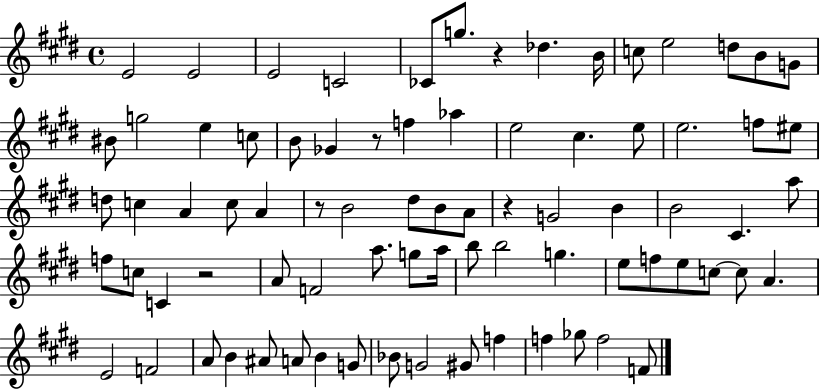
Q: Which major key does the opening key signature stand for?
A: E major